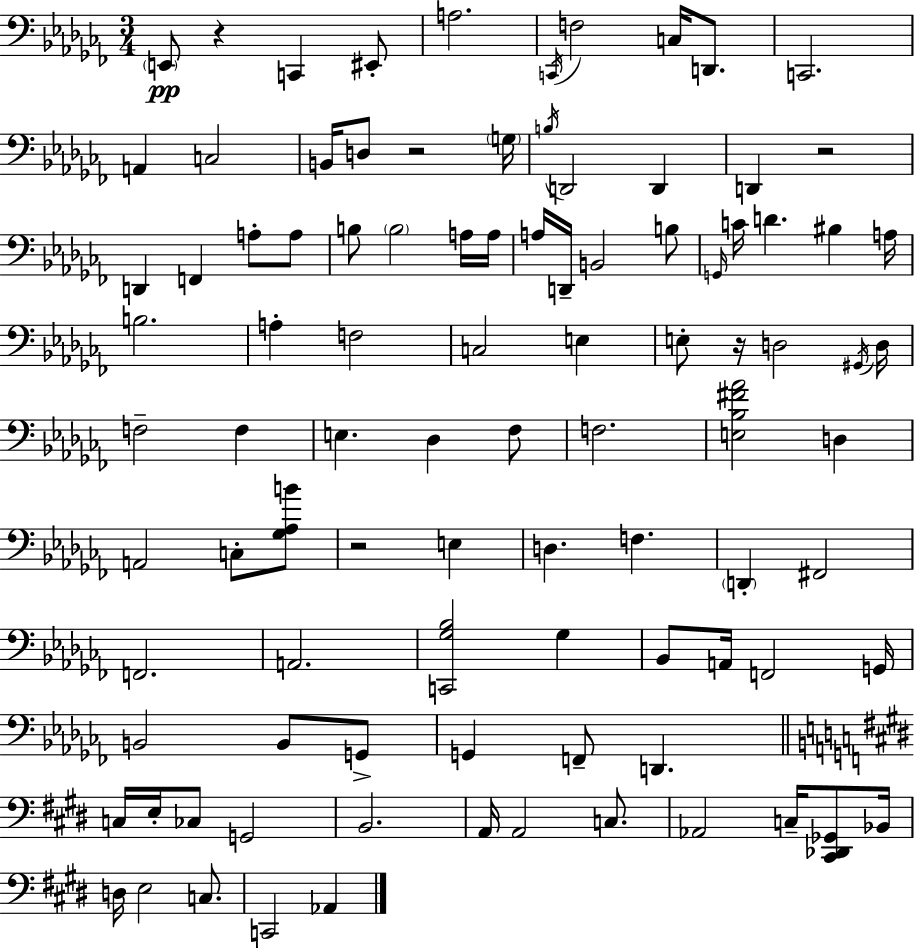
X:1
T:
M:3/4
L:1/8
K:Abm clef=bass
!pp!=E,, z2 =C,,2 .^E,, | =A,6 | {/=C,,/2} =F,4 =C,/2 =D,,3/2 | =C,,6 |
=A,,2 =C,4 | =B,,/2 =D, z4 =G,/2 | {/=B,/2} =D,,4 =D,,2 | =D,,2 z4 |
=D,,2 =F,,2 .=A, =A, | =B, =B,4 =A,/2 =A,/2 | =A,/2 !tenuto!=D,,/2 =B,,4 =B, | {=G,,/2} =C/2 =D3 ^B,2 =A,/2 |
=B,6 | .=A,2 =F,4 | =C,4 =E,2 | .=E, z/2 =D,4 {/^G,,/2} =D,/2 |
!tenuto!=F,4 =F,2 | =E,3 D,2 F, | =F,6 | [=E,B,^FA]4 =D,2 |
=A,,4 .=C, [G,_A,=B] | z4 =E,2 | =D,3 =F,3 | .=D,,2 ^F,,4 |
=F,,6 | =A,,6 | [=C,,G,B,]4 G,2 | B,, =A,,/2 =F,,4 =G,,/2 |
=B,,4 =B,, !accent!=G,, | =G,,2 !tenuto!=F,, =D,,3 ||
K:E clef=bass
=C,/2 .E,/2 _C, =G,,4 | B,,6 | A,,/2 A,,4 =C,3/2 | _A,,4 !tenuto!=C,/2 [^C,,_D,,_G,,] _B,,/2 |
=D,/2 E,4 =C,3/2 | =C,,4 _A,,2 |]